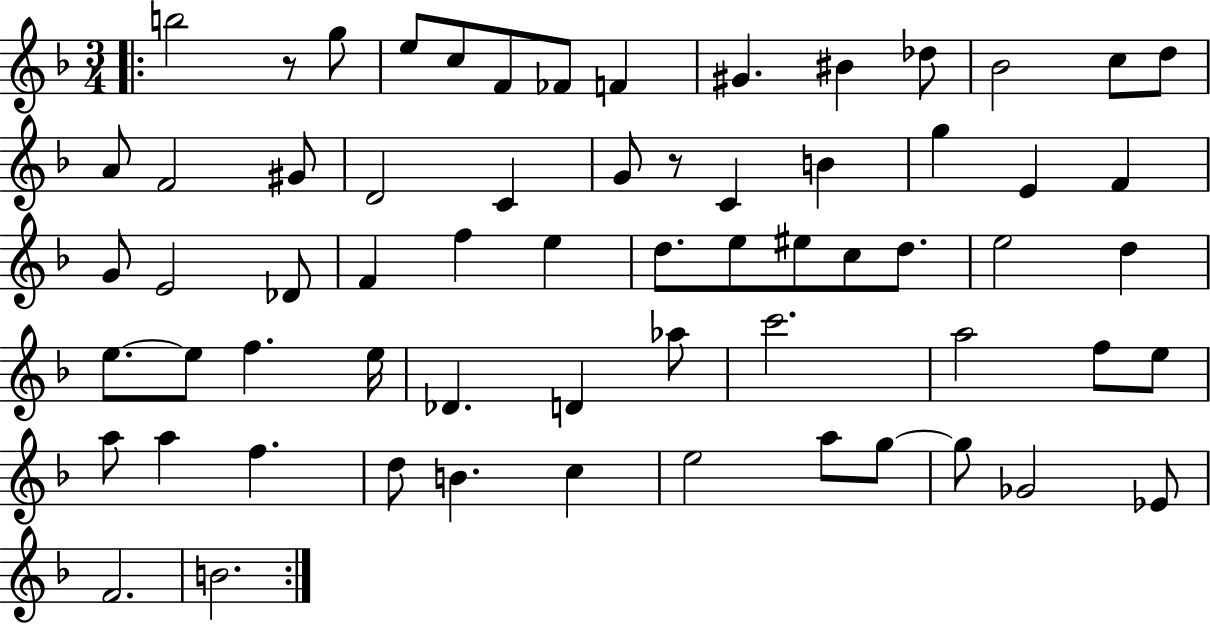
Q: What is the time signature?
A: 3/4